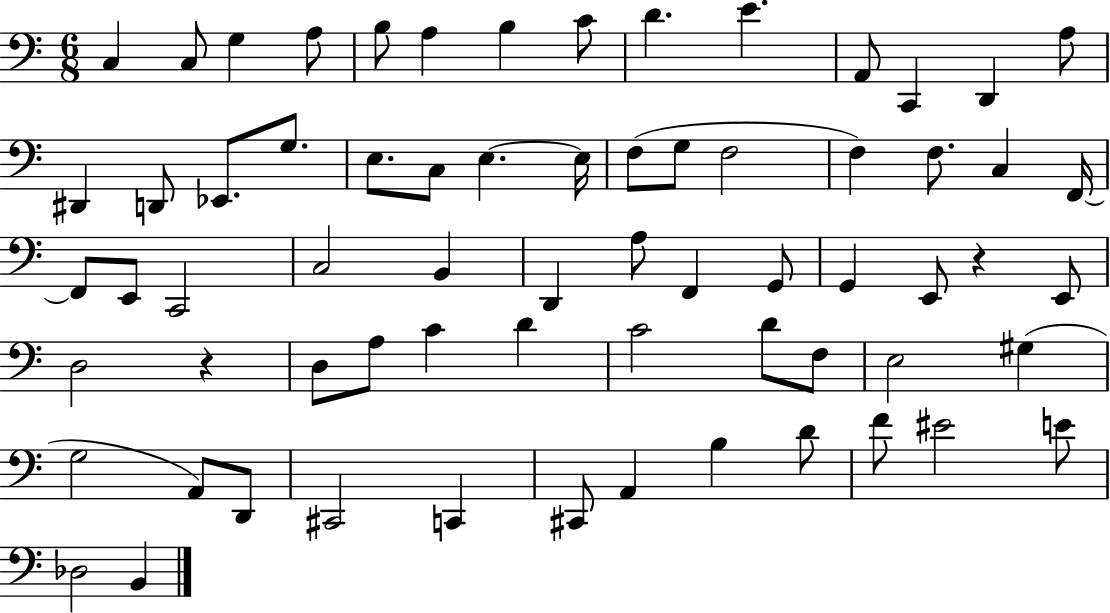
{
  \clef bass
  \numericTimeSignature
  \time 6/8
  \key c \major
  c4 c8 g4 a8 | b8 a4 b4 c'8 | d'4. e'4. | a,8 c,4 d,4 a8 | \break dis,4 d,8 ees,8. g8. | e8. c8 e4.~ e16 | f8( g8 f2 | f4) f8. c4 f,16~ | \break f,8 e,8 c,2 | c2 b,4 | d,4 a8 f,4 g,8 | g,4 e,8 r4 e,8 | \break d2 r4 | d8 a8 c'4 d'4 | c'2 d'8 f8 | e2 gis4( | \break g2 a,8) d,8 | cis,2 c,4 | cis,8 a,4 b4 d'8 | f'8 eis'2 e'8 | \break des2 b,4 | \bar "|."
}